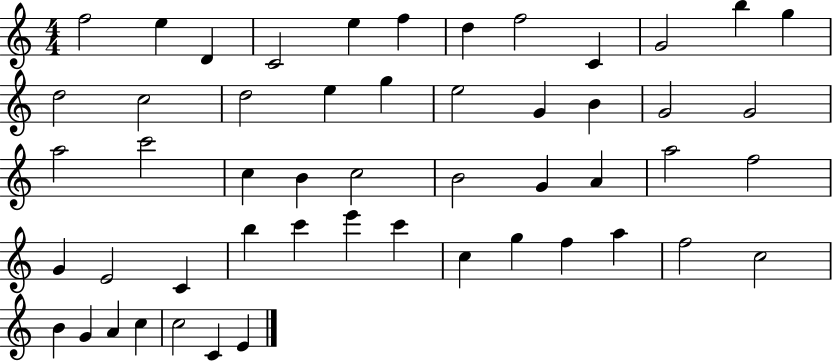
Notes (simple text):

F5/h E5/q D4/q C4/h E5/q F5/q D5/q F5/h C4/q G4/h B5/q G5/q D5/h C5/h D5/h E5/q G5/q E5/h G4/q B4/q G4/h G4/h A5/h C6/h C5/q B4/q C5/h B4/h G4/q A4/q A5/h F5/h G4/q E4/h C4/q B5/q C6/q E6/q C6/q C5/q G5/q F5/q A5/q F5/h C5/h B4/q G4/q A4/q C5/q C5/h C4/q E4/q